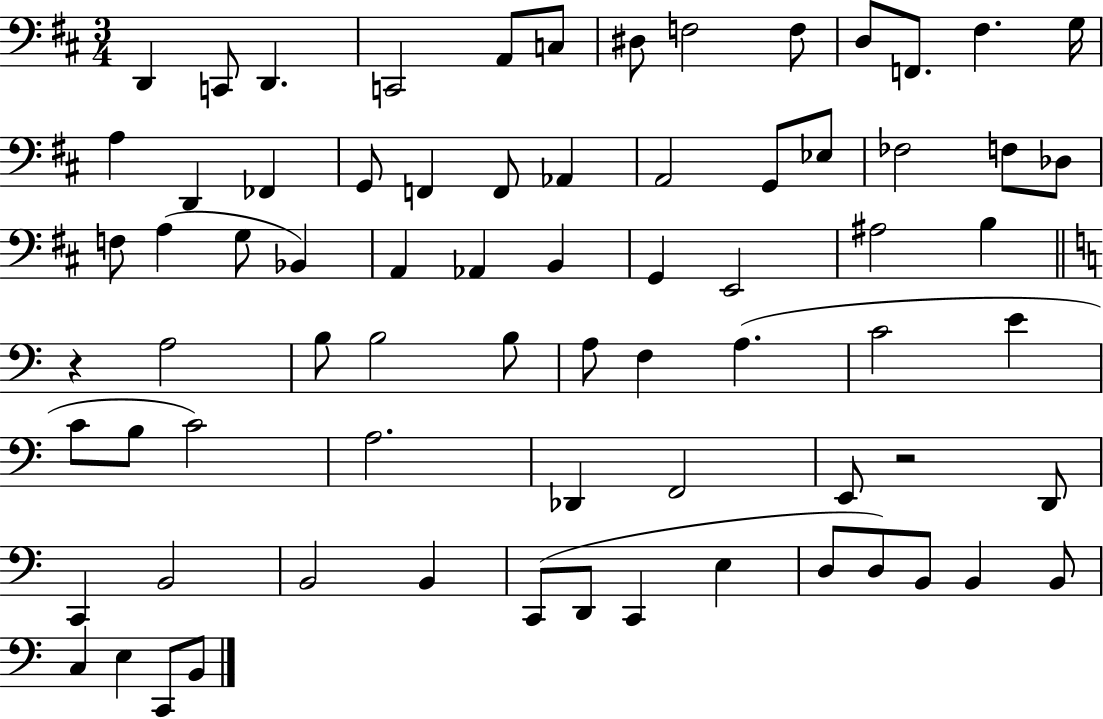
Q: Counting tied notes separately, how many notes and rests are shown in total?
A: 73